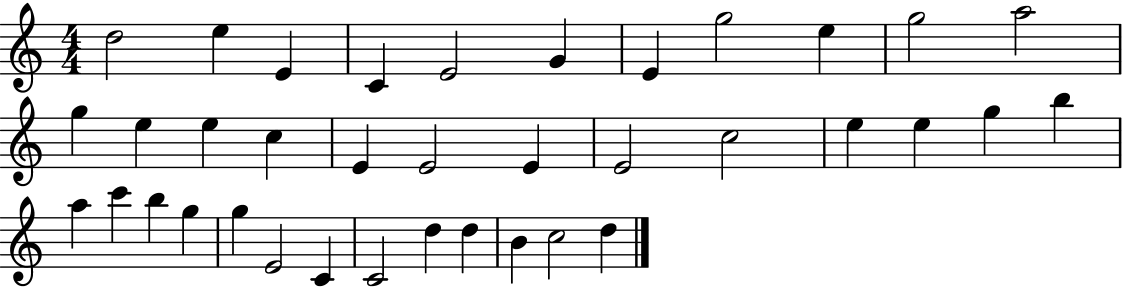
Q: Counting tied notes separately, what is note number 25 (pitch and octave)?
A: A5